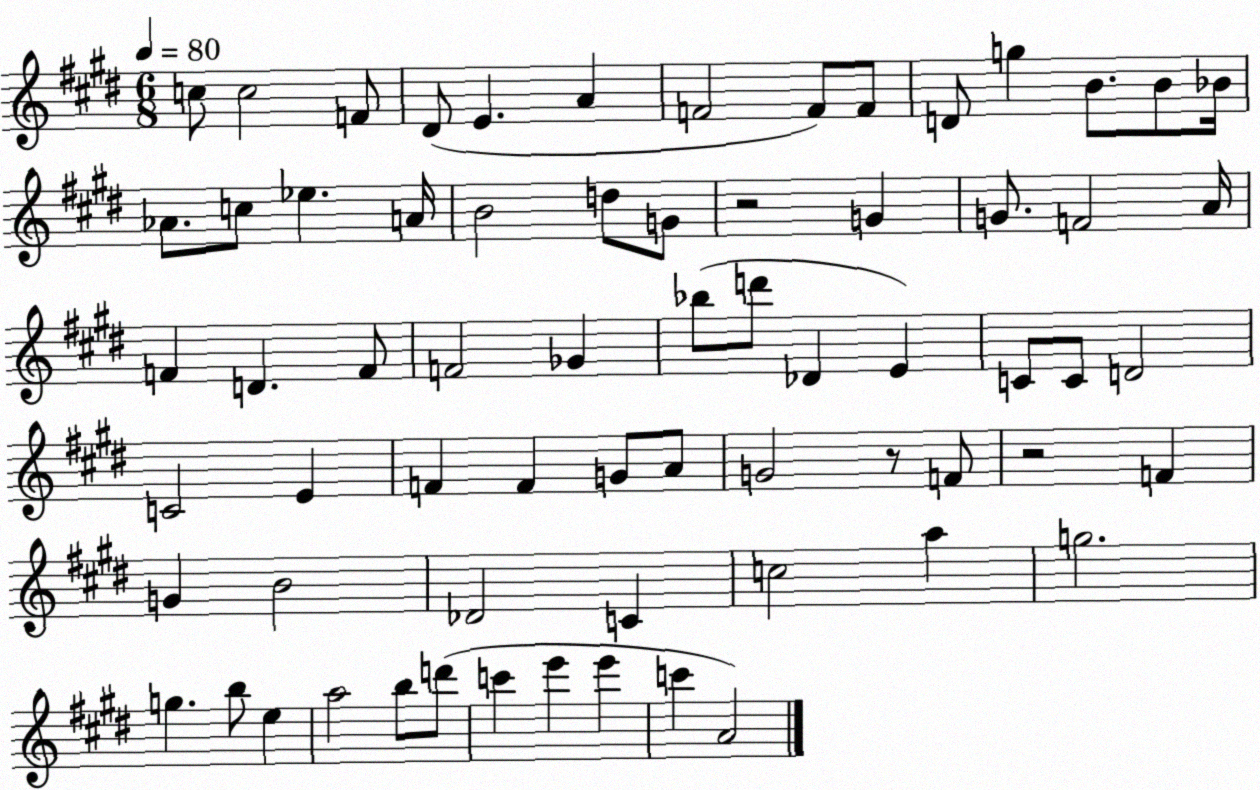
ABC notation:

X:1
T:
M:6/8
L:1/8
Q:1/4=80
K:E
=c =c4 =F | (D E3 A2 | =F4 =F) =F | =D =g2 B3/2 B _B/2 |
_A3/2 =c _e3 =A/2 | B4 =d =G | z4 =G2 | =G3/2 =F4 A/2 |
=F2 =D3 =F | =F4 _G2 | (_b =d' _D2 E2) | =C =C =D4 |
=C4 E2 | =F2 =F2 =G A | =G4 z =F | z4 =F2 |
=G2 B4 | _D4 =C2 | =c4 a2 | =g6 |
=g3 b e2 | a4 b (=d' | =c'2 e'2 e'2 | =c'2 A4) |]